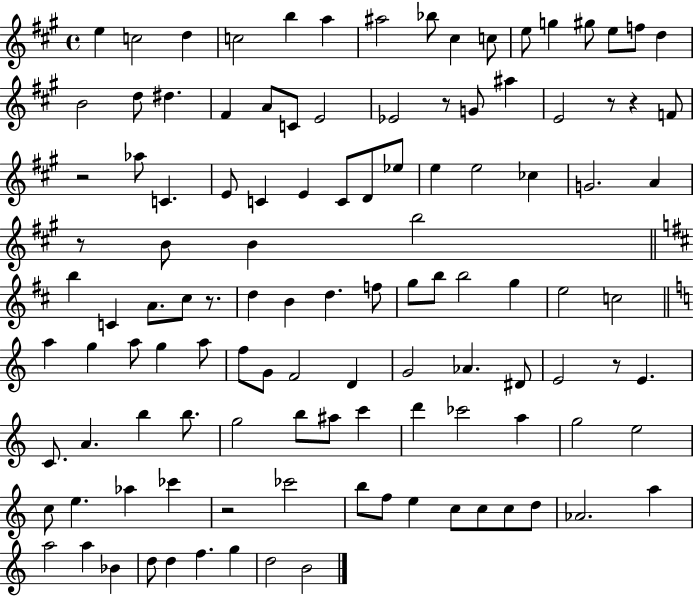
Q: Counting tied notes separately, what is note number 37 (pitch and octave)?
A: E5